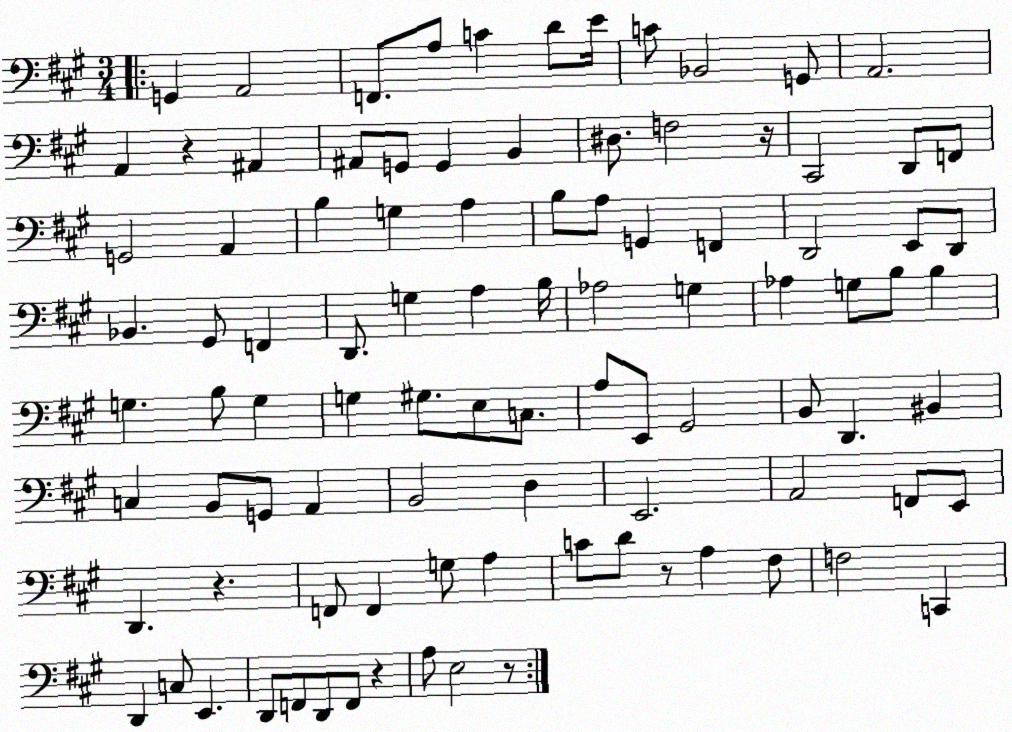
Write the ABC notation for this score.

X:1
T:
M:3/4
L:1/8
K:A clef=bass
|: =G,,2 A,,4 | =F,,3/2 A, =C2 D E/2 | =C _B,,4 =G,, | A,,6 |
A,,2 z2 ^A,,2 | ^A,, =G,, =G,,2 B,,2 | ^D,3/2 =F,4 z/2 | C,,4 D,, =F,, |
=G,,4 A,,2 | B,2 =G,2 A,2 | B, A, =G,,2 =F,,2 | D,,4 E,, D,, |
_B,,3 G,, =F,,2 | D,,3/2 =G,2 A,2 B,/2 | _A,4 =G,2 | _A,2 =G, B, B,2 |
=G,3 B, =G,2 | =G,2 ^G,3/2 E, =C,3/2 | A, E,, G,,4 | B,, D,,3 ^B,,2 |
=C,2 B,, =G,, A,,2 | B,,4 D,2 | E,,6 | A,,4 =F,, E,, |
D,,3 z3 | =F,, =F,,2 =G, A,2 | =C D z A,2 F, | =F,4 =C,,2 |
D,,2 =C, E,,3 | D,, =F,, D,, =F,, z2 | A, E,4 z :|